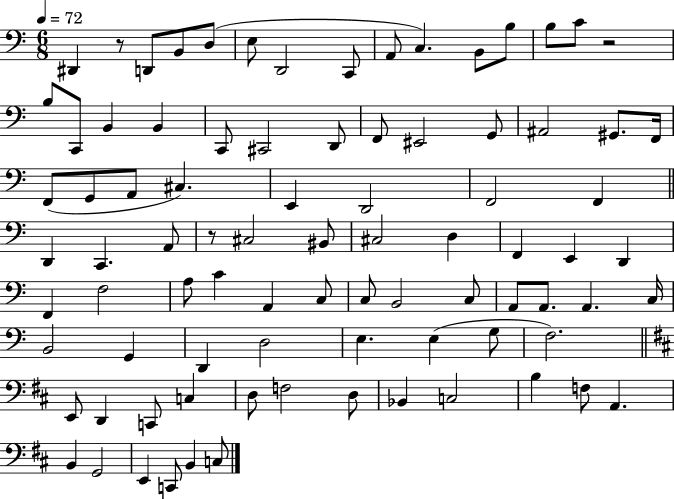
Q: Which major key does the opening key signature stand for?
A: C major